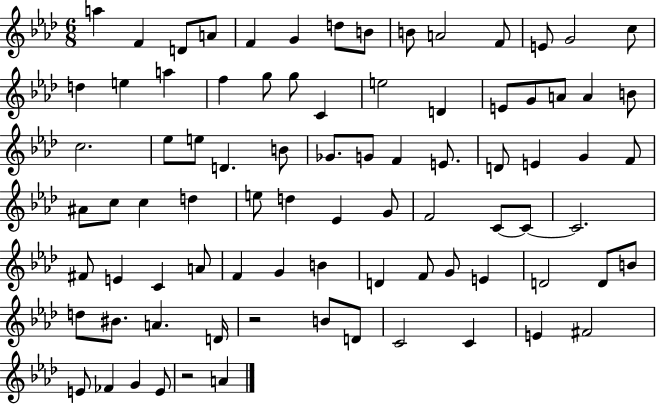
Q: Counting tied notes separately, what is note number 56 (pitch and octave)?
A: C4